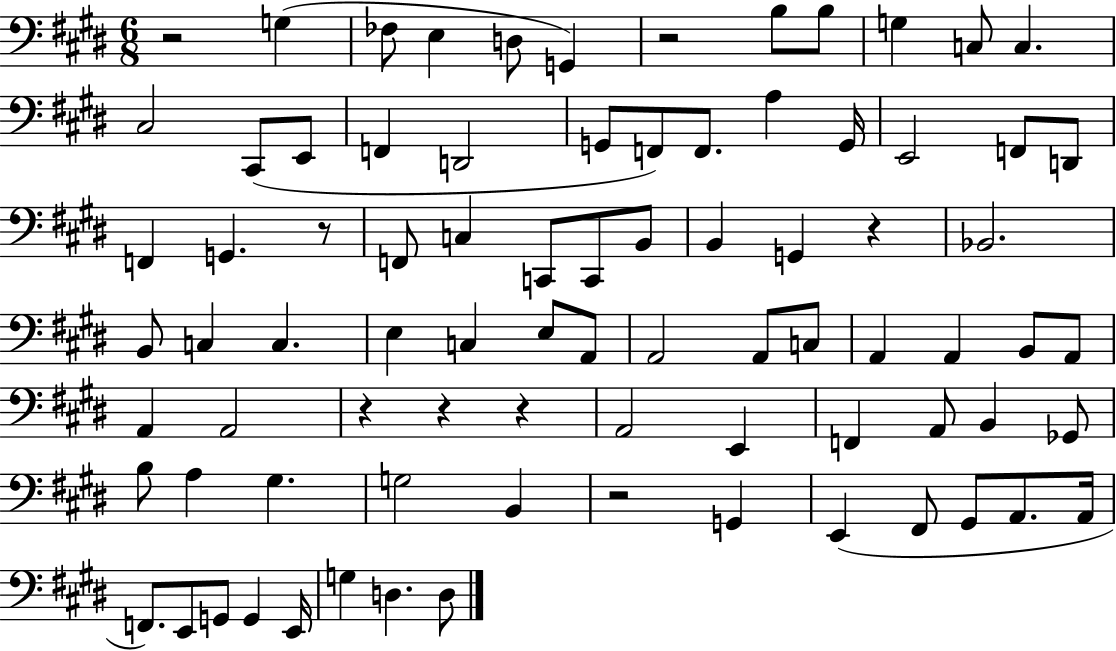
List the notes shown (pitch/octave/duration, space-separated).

R/h G3/q Fb3/e E3/q D3/e G2/q R/h B3/e B3/e G3/q C3/e C3/q. C#3/h C#2/e E2/e F2/q D2/h G2/e F2/e F2/e. A3/q G2/s E2/h F2/e D2/e F2/q G2/q. R/e F2/e C3/q C2/e C2/e B2/e B2/q G2/q R/q Bb2/h. B2/e C3/q C3/q. E3/q C3/q E3/e A2/e A2/h A2/e C3/e A2/q A2/q B2/e A2/e A2/q A2/h R/q R/q R/q A2/h E2/q F2/q A2/e B2/q Gb2/e B3/e A3/q G#3/q. G3/h B2/q R/h G2/q E2/q F#2/e G#2/e A2/e. A2/s F2/e. E2/e G2/e G2/q E2/s G3/q D3/q. D3/e